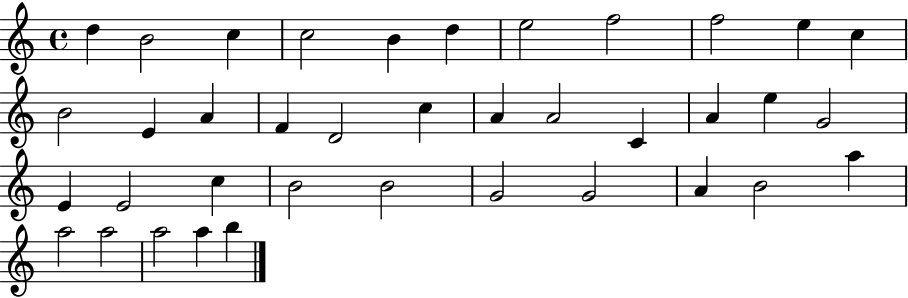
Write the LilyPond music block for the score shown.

{
  \clef treble
  \time 4/4
  \defaultTimeSignature
  \key c \major
  d''4 b'2 c''4 | c''2 b'4 d''4 | e''2 f''2 | f''2 e''4 c''4 | \break b'2 e'4 a'4 | f'4 d'2 c''4 | a'4 a'2 c'4 | a'4 e''4 g'2 | \break e'4 e'2 c''4 | b'2 b'2 | g'2 g'2 | a'4 b'2 a''4 | \break a''2 a''2 | a''2 a''4 b''4 | \bar "|."
}